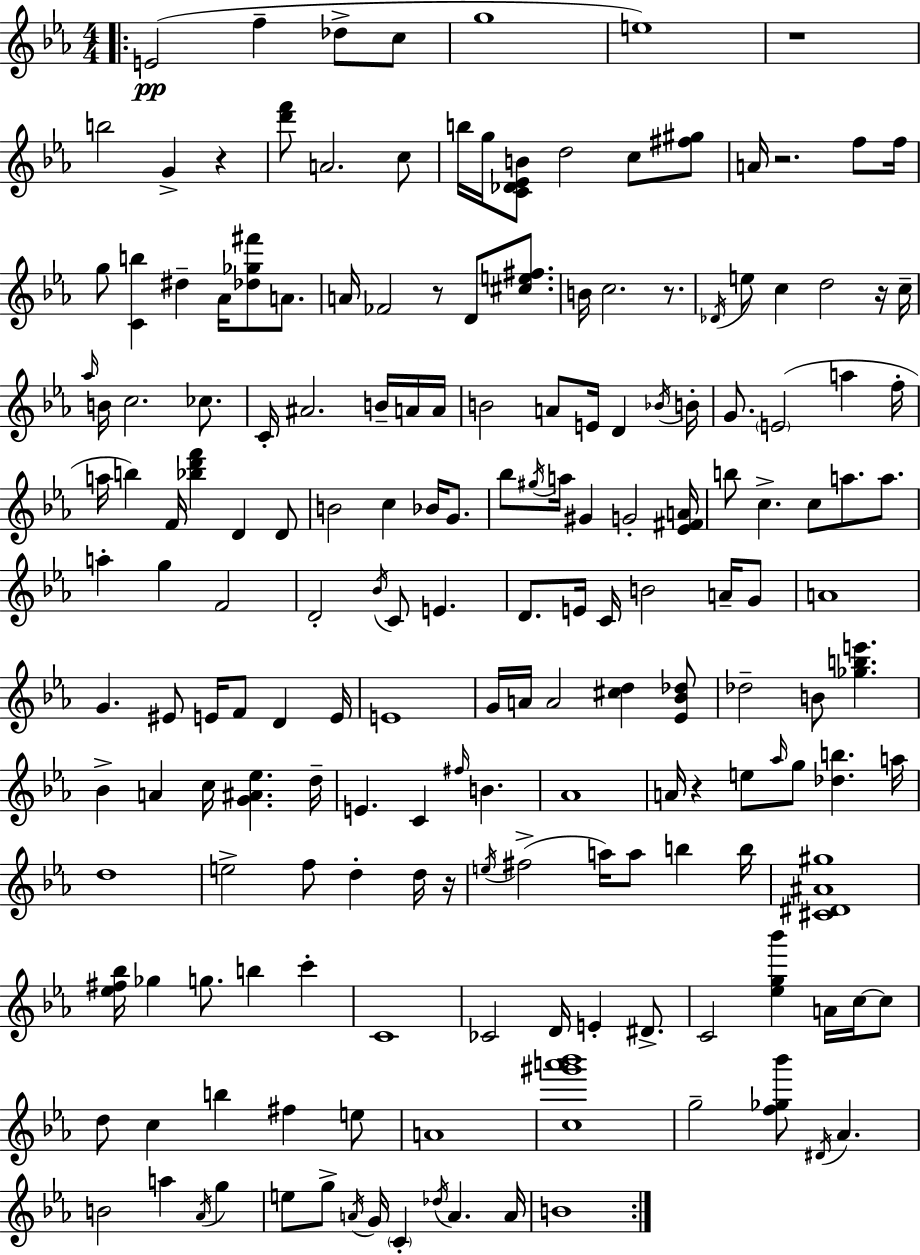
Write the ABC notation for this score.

X:1
T:
M:4/4
L:1/8
K:Eb
|: (!pp!=E4 !tenuto!f2 !accent!_d c | g8 | =e8) | z8 |
=b4 !accent!G2 z2 | [d'f'] =A6 c | =b/2 g/2 [C_DE=B] =d4 c [^f^g] | =A/2 z6 f f/2 |
g [C=b]2 !tenuto!^d2 A/2 [_d_g^f'] =A3/2 | =A/2 _F4 z D [^c=e^f]3/2 | =B/2 c6 z3/2 | {/_D/2} =e c2 =d4 z/2 !tenuto!c/2 |
{a/2} =B/2 c6 _c3/2 | .C/2 ^A6 !tenuto!=B/2 =A/2 =A/2 | =B4 =A =E/2 D2 {/_B/2} .=B/2 | G3/2 (=E4 =a2 .f/2 |
=a/2 =b2) F/2 [_bd'f']2 D2 D | =B4 c2 _B/2 G3/2 | b {/^g/2} =a/2 ^G2 .=G4 [E^F=A]/2 | =b !accent!c3 c =a3/2 =a3/2 |
.=a2 g2 F4 | .D4 {/B/2} C =E3 | D3/2 =E/2 C/2 =B4 !tenuto!=A/2 G | =A8 |
G3 ^E =E/2 F D2 =E/2 | =E8 | G/2 =A/2 =A4 [^cd]2 [EB_d] | !tenuto!_d4 =B [_g=b=e']3 |
!accent!B2 =A2 c/2 [G^Ae]3 !tenuto!d/2 | =E3 C2 {^f/2} =B3 | A8 | =A/2 z2 =e {_a/2} g [_d=b]3 =a/2 |
d8 | !accent!=e4 f .d2 d/2 z/2 | {/=e/2} (!accent!^f4 =a/2) =a =b2 =b/2 | [^C^D^A^g]8 |
[e^fb]/2 _g2 =g3/2 =b2 .c'2 | C8 | _C4 D/2 .=E2 !accent!^D3/2 | C4 [egb']2 =A/2 c/2- c |
d c2 =b2 ^f2 =e | =A8 | [c^g'=a'b']8 | !tenuto!g4 [f_gb'] {/^D/2} A3 |
=B4 =a2 {/_A/2} g2 | =e !accent!g {/=A/2} G/2 .C2 {/_d/2} =A3 =A/2 | =B8 :|